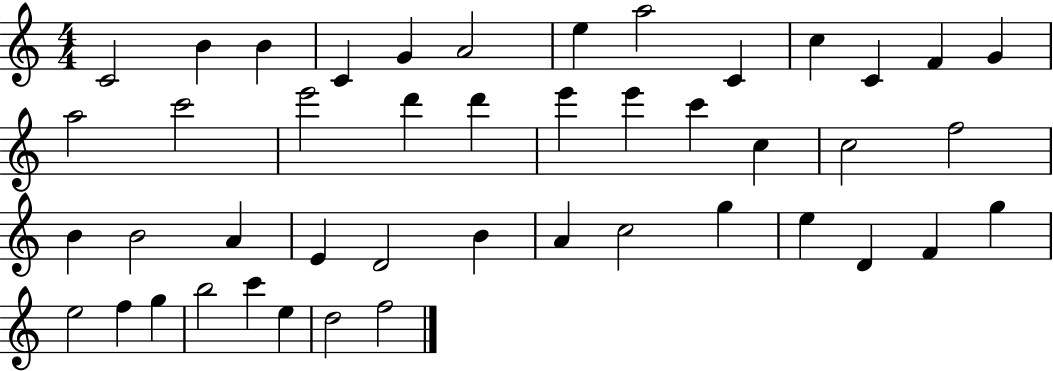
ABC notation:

X:1
T:
M:4/4
L:1/8
K:C
C4 B2 B2 | C2 G2 A4 | e2 a4 C2 | c2 C2 F2 G2 |
a4 c'4 | e'4 d'2 d'2 | e'2 e'2 c'2 c2 | c4 f4 |
B2 B4 A2 | E2 D4 B2 | A2 c4 g2 | e2 D2 F2 g2 |
e4 f2 g2 | b4 c'2 e2 | d4 f4 |]